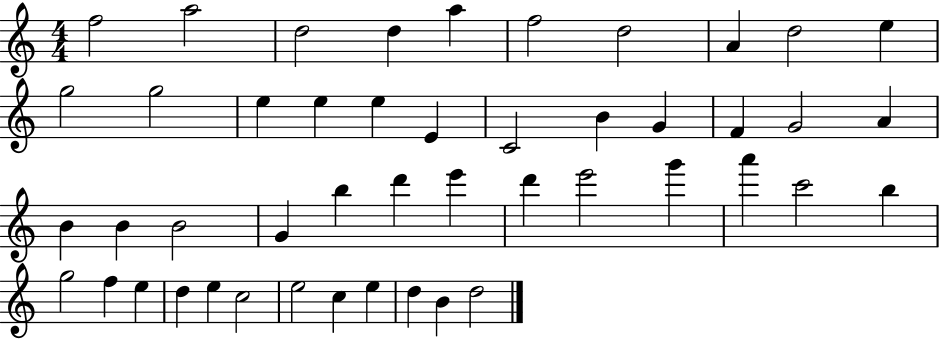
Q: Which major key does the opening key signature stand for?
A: C major